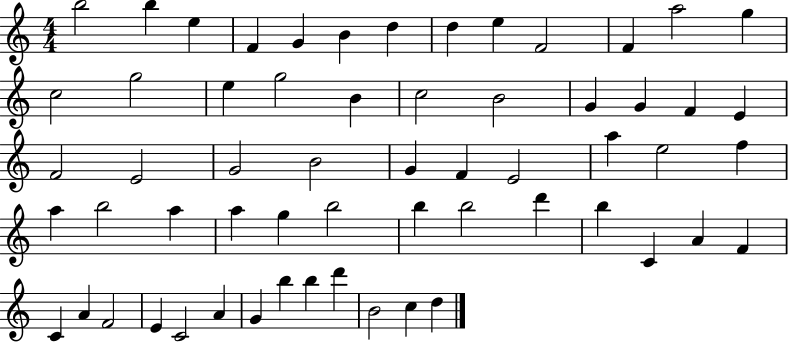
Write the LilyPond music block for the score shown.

{
  \clef treble
  \numericTimeSignature
  \time 4/4
  \key c \major
  b''2 b''4 e''4 | f'4 g'4 b'4 d''4 | d''4 e''4 f'2 | f'4 a''2 g''4 | \break c''2 g''2 | e''4 g''2 b'4 | c''2 b'2 | g'4 g'4 f'4 e'4 | \break f'2 e'2 | g'2 b'2 | g'4 f'4 e'2 | a''4 e''2 f''4 | \break a''4 b''2 a''4 | a''4 g''4 b''2 | b''4 b''2 d'''4 | b''4 c'4 a'4 f'4 | \break c'4 a'4 f'2 | e'4 c'2 a'4 | g'4 b''4 b''4 d'''4 | b'2 c''4 d''4 | \break \bar "|."
}